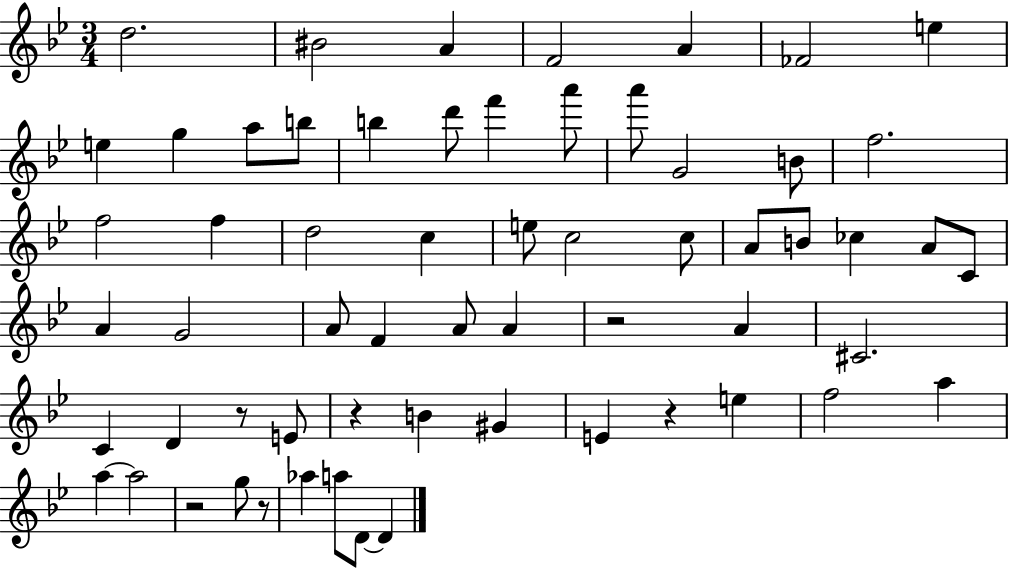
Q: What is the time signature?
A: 3/4